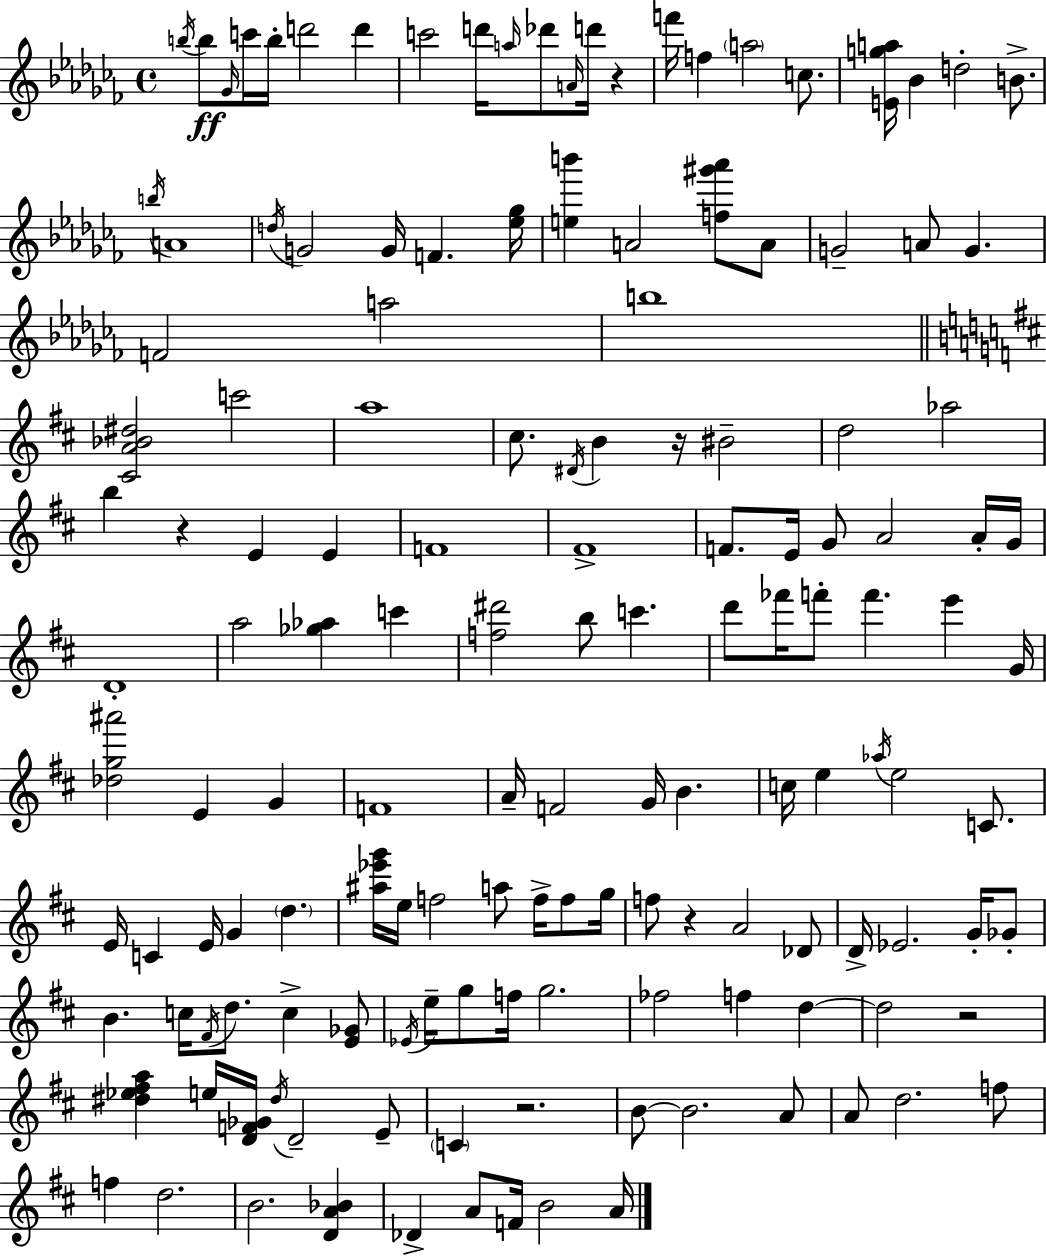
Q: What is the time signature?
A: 4/4